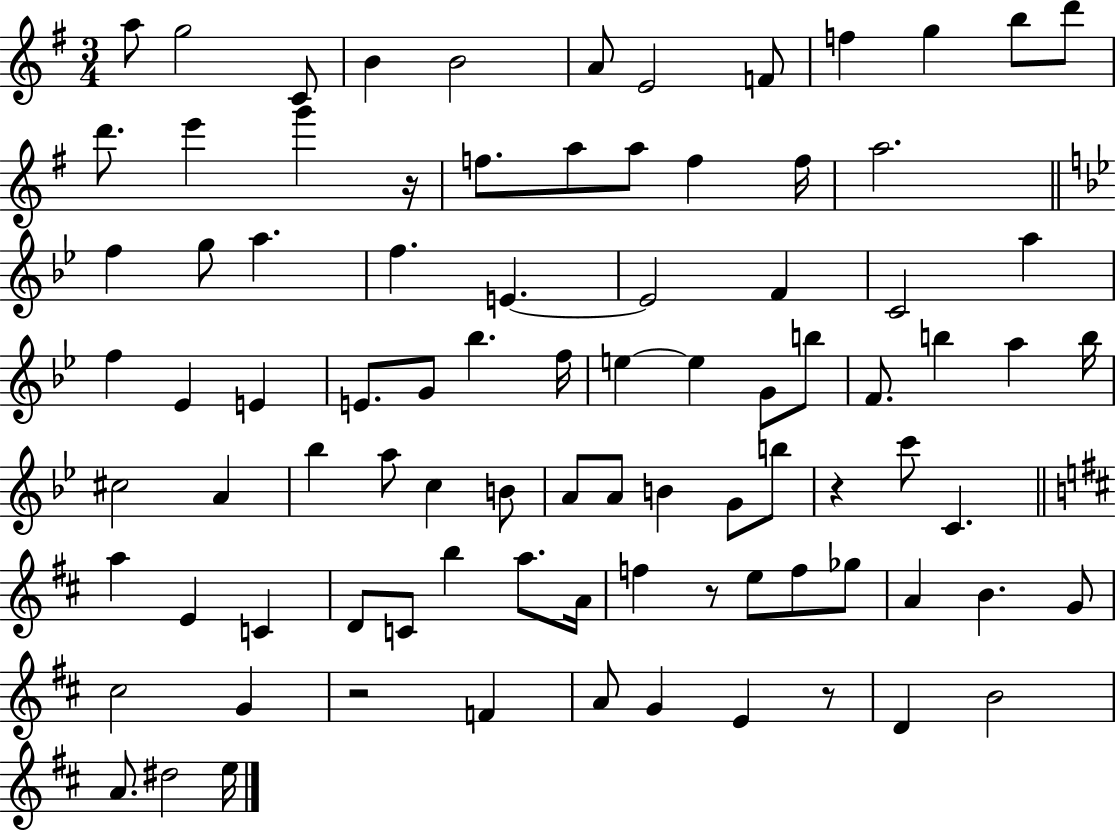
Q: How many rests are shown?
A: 5